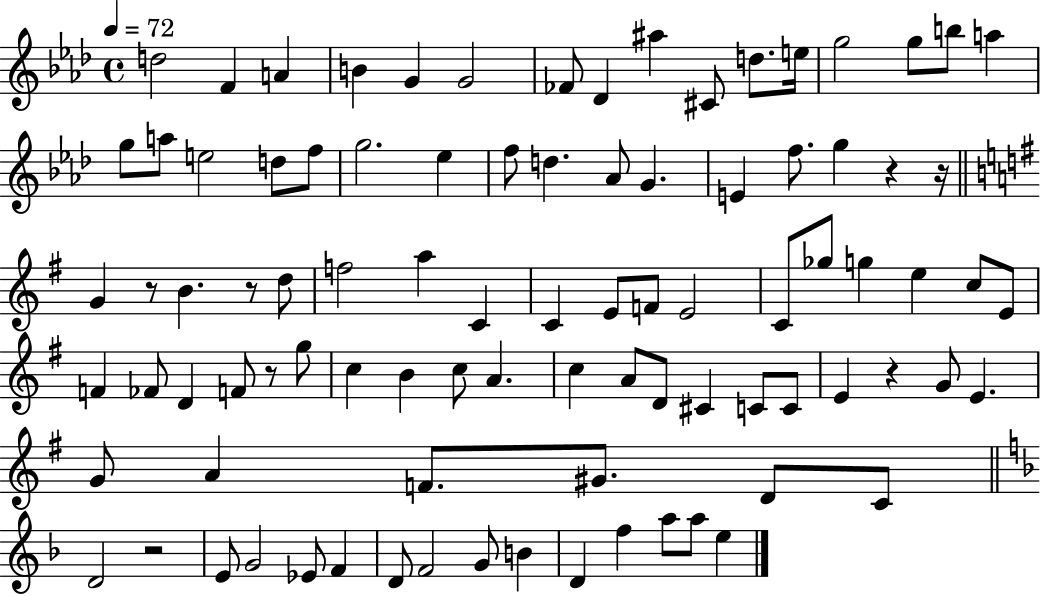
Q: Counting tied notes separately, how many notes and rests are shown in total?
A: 91